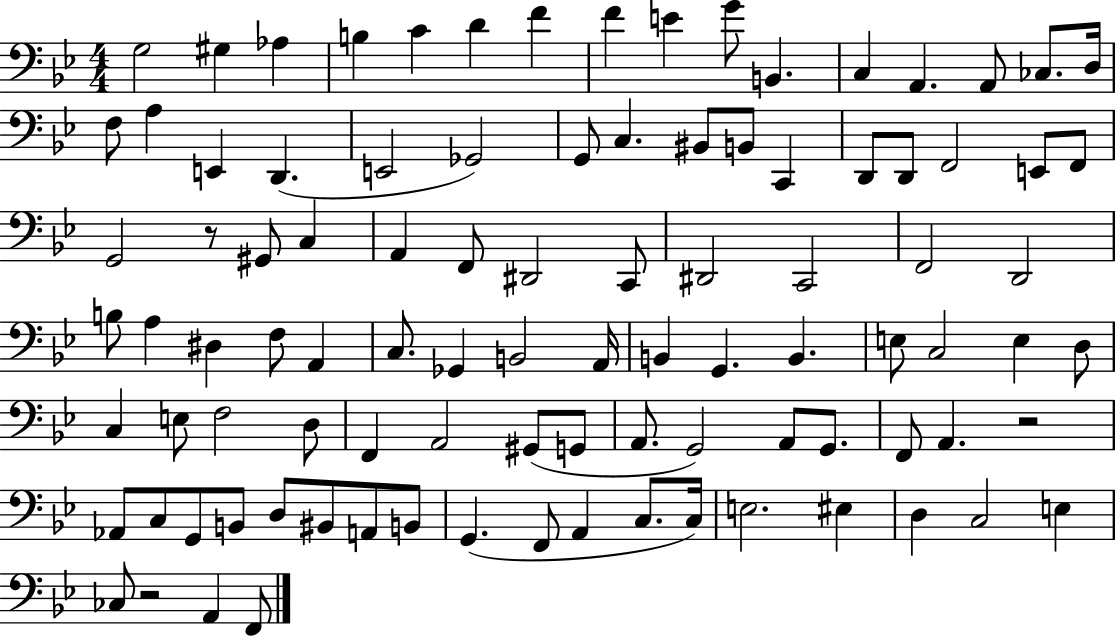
G3/h G#3/q Ab3/q B3/q C4/q D4/q F4/q F4/q E4/q G4/e B2/q. C3/q A2/q. A2/e Cb3/e. D3/s F3/e A3/q E2/q D2/q. E2/h Gb2/h G2/e C3/q. B#2/e B2/e C2/q D2/e D2/e F2/h E2/e F2/e G2/h R/e G#2/e C3/q A2/q F2/e D#2/h C2/e D#2/h C2/h F2/h D2/h B3/e A3/q D#3/q F3/e A2/q C3/e. Gb2/q B2/h A2/s B2/q G2/q. B2/q. E3/e C3/h E3/q D3/e C3/q E3/e F3/h D3/e F2/q A2/h G#2/e G2/e A2/e. G2/h A2/e G2/e. F2/e A2/q. R/h Ab2/e C3/e G2/e B2/e D3/e B#2/e A2/e B2/e G2/q. F2/e A2/q C3/e. C3/s E3/h. E#3/q D3/q C3/h E3/q Cb3/e R/h A2/q F2/e